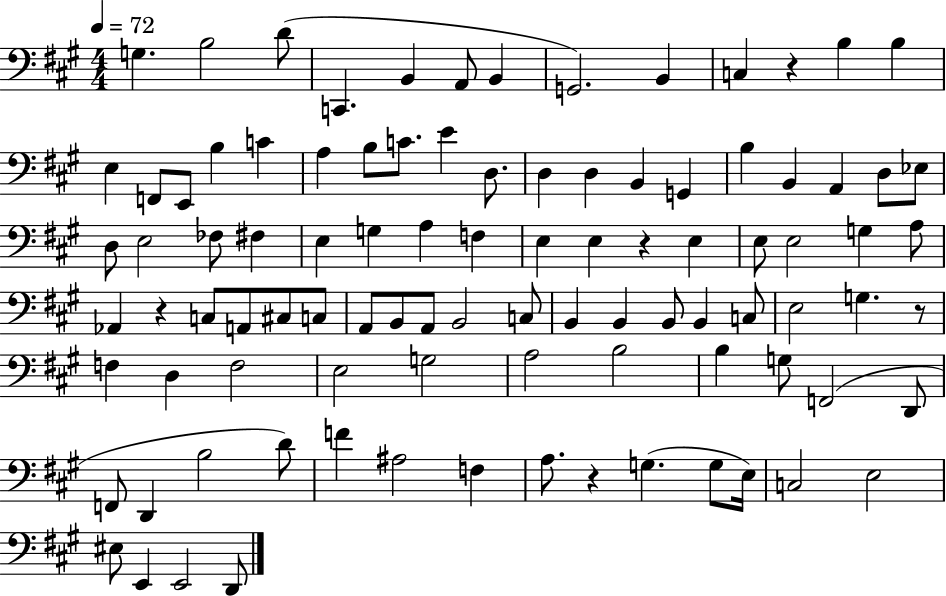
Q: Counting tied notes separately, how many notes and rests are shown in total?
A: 96